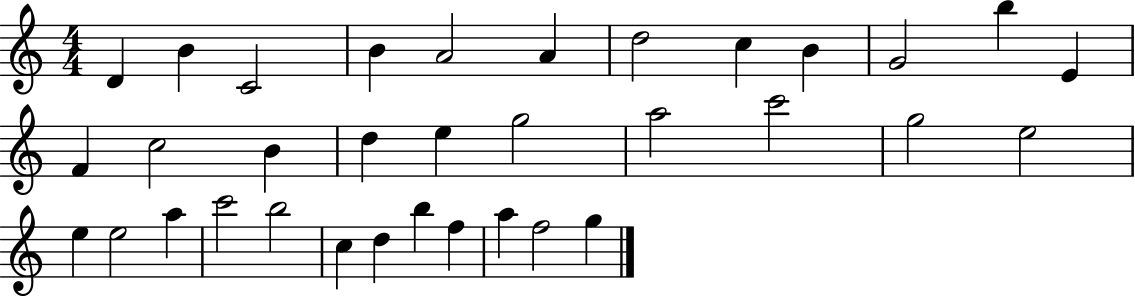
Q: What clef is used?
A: treble